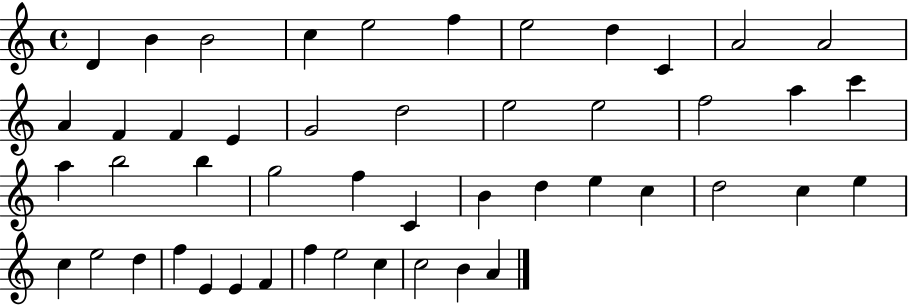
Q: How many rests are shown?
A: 0